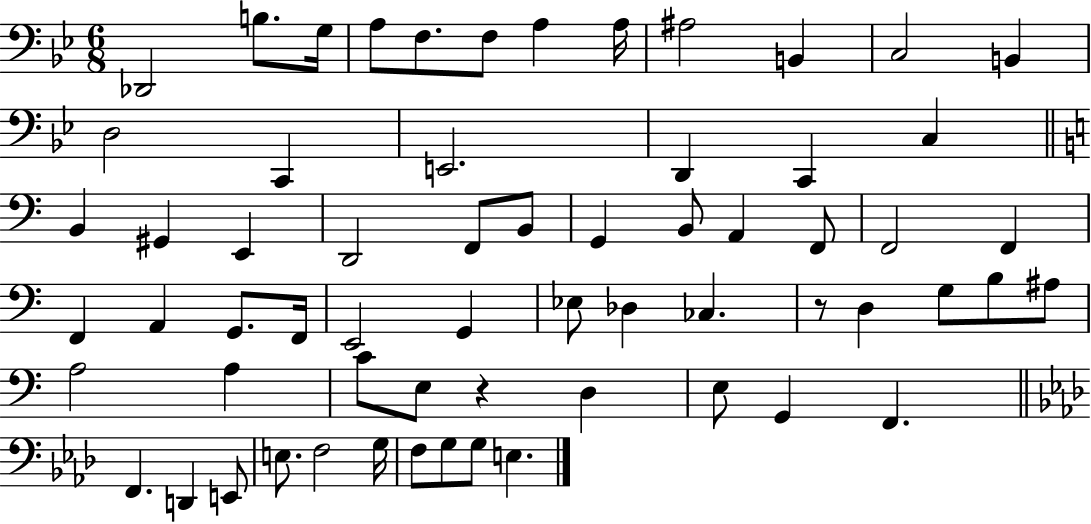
Db2/h B3/e. G3/s A3/e F3/e. F3/e A3/q A3/s A#3/h B2/q C3/h B2/q D3/h C2/q E2/h. D2/q C2/q C3/q B2/q G#2/q E2/q D2/h F2/e B2/e G2/q B2/e A2/q F2/e F2/h F2/q F2/q A2/q G2/e. F2/s E2/h G2/q Eb3/e Db3/q Cb3/q. R/e D3/q G3/e B3/e A#3/e A3/h A3/q C4/e E3/e R/q D3/q E3/e G2/q F2/q. F2/q. D2/q E2/e E3/e. F3/h G3/s F3/e G3/e G3/e E3/q.